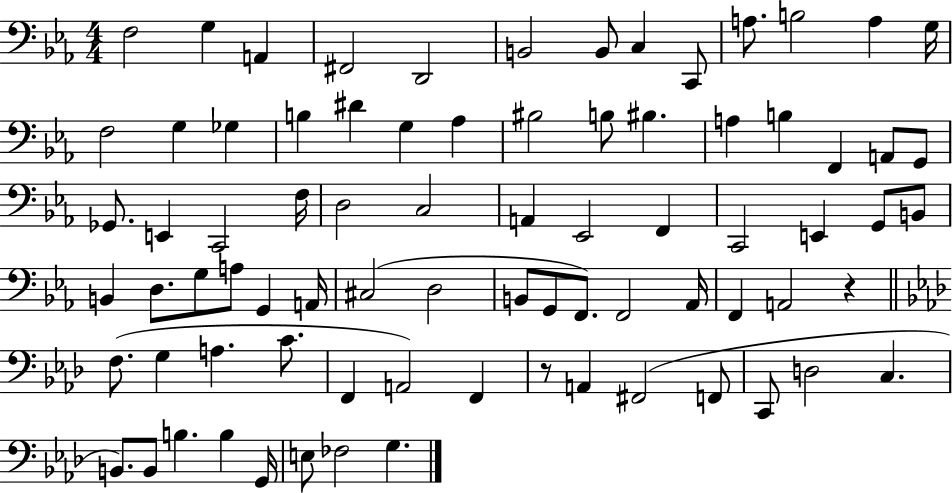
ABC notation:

X:1
T:
M:4/4
L:1/8
K:Eb clef=bass
F,4 G,2 =A,,2 | ^F,,4 D,,4 | =B,,4 =B,, C,2 C,, | =A,3/2 =B,4 =A,2 G,/2 |
F,4 G,2 _G,2 | =B,2 ^D2 G,2 A,2 | ^B,4 =B, ^B,3 | =A,2 =B,2 F,,2 =A,, G,, |
_G,,3/2 =E,,2 C,,4 F,/2 | D,4 C,4 | =A,,2 E,,4 F,,2 | C,,4 =E,,2 G,, =B,, |
=B,,2 D,3/2 G, =A, G,,2 =A,,/2 | (^C,4 D,4 | =B,, G,, F,,3/2) F,,4 A,,/2 | F,,2 =A,,4 z2 ||
K:Fm clef=bass
(F,3/2 G,2 =A,3 C3/2 | F,,2 =A,,4) F,,2 | z =A,,2 (^F,,4 =F,, | C,, =D,4 C,3 |
=B,,3/2) =B,, =B,3 =B,2 G,,/2 | =E, _F,4 G,3 |]